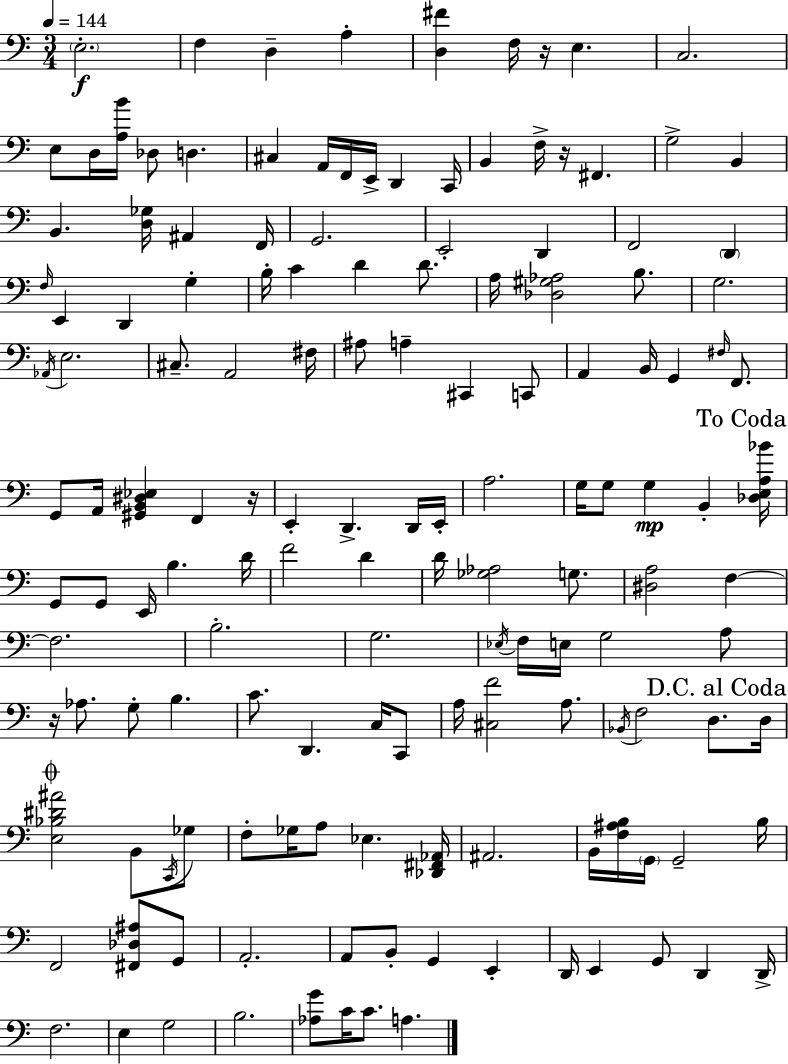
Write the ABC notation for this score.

X:1
T:
M:3/4
L:1/8
Q:1/4=144
K:Am clef=bass
!f!.E,6 | F,2 !tenuto!D,2 .A,2 | [D,^F]2 =F,/2 z/2 E,3 | C,6 |
E, D,/2 [A,B]/2 _D, =D,3 | ^C,2 A,,/2 F,,/2 !accent!E,,/2 D,,2 =C,,/2 | B,,2 !accent!F,/2 z/2 ^F,,3 | !accent!G,4 B,,2 |
B,,3 [D,_G,]/2 ^A,,2 F,,/2 | G,,6 | .E,,4 D,,2 | F,,4 D,,2 |
{F,/2} E,,2 D,,2 .G,2 | .B,/2 C2 D2 D3/2 | A,/2 [_D,^G,_A,]4 B,3/2 | G,6 |
{/_A,,/2} E,6 | !tenuto!^C,3/2 A,,4 ^F,/2 | ^A, !tenuto!=A,2 ^C,,2 =C,, | A,,2 B,,/2 G,,2 {^F,/2} =F,,3/2 |
G,, A,,/2 [^G,,B,,^D,_E,]2 F,,2 z/2 | .E,,2 !accent!D,,3 D,,/2 .E,,/2 | A,6 | G,/2 G, !mp!G,2 .B,,2 [_D,E,A,_B]/2 "^To Coda"|
G,, G,, E,,/2 B,3 D/2 | F4 D2 | D/2 [_G,_A,]4 =G,3/2 | [^D,A,]4 F,2- |
F,6 | .B,6 | G,6 | {/_E,/2} F,/2 =E,/2 G,4 A, |
z/2 _A,3/2 .G, B,3 | C3/2 D,,3 C,/2 C,, | A,/2 [^C,F]4 A,3/2 | {/_B,,/2} F,4 D,3/2 D,/2 "^D.C. al Coda"|
!coda![E,_B,^D^A]4 =B,, {/C,,/2} _G, | .F, _G,/2 A, _E,3 [_D,,^F,,_A,,]/2 | ^A,,6 | B,,/2 [F,^A,B,]/2 G,,/2 !tenuto!G,,4 B,/2 |
F,,4 [^F,,_D,^A,] G,, | .A,,6 | A,, .B,, G,,2 .E,,2 | D,,/2 E,,2 G,, D,,2 !accent!D,,/2 |
F,6 | E,2 G,4 | B,6 | [_A,G] C/2 C3/2 =A,3 |]